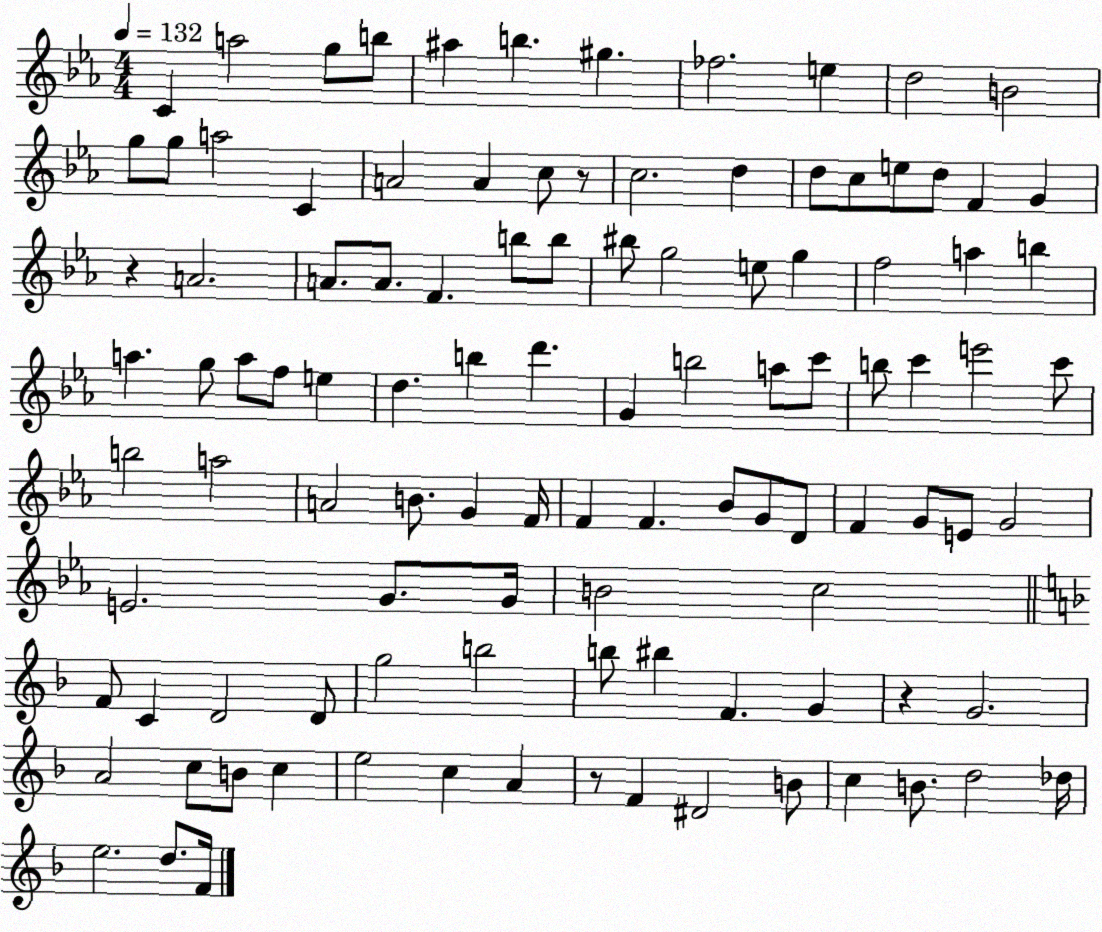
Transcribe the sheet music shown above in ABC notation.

X:1
T:
M:4/4
L:1/8
Q:1/4=132
K:Eb
C2 =a4 g =b | ^a2 =b3 ^g3 | _f6 =e2 | d4 =B4 |
g g =a4 C2 | =A4 =A2 c z | c6 d2 | d c =e d F2 G2 |
z2 =A6 | =A3/2 =A3/2 F3 =b =b | ^b g4 =e g2 | f4 =a2 =b2 |
=a3 g =a f =e2 | d3 =b2 d'3 | G2 =b4 =a c' | =b c'2 =e'4 c' |
=b4 =a4 | =A4 =B3/2 G2 F/2 | F2 F3 B G D | F2 G =E G4 |
=E6 G3/2 G/2 | =B4 c4 ||
K:F
F C2 D4 D | g4 =b4 | =b ^b2 F3 G2 | z2 G6 |
A4 c =B c2 | e4 c2 A2 | z F2 ^D4 =B | c2 =B3/2 d4 _d/2 |
e6 d3/2 F/2 |]